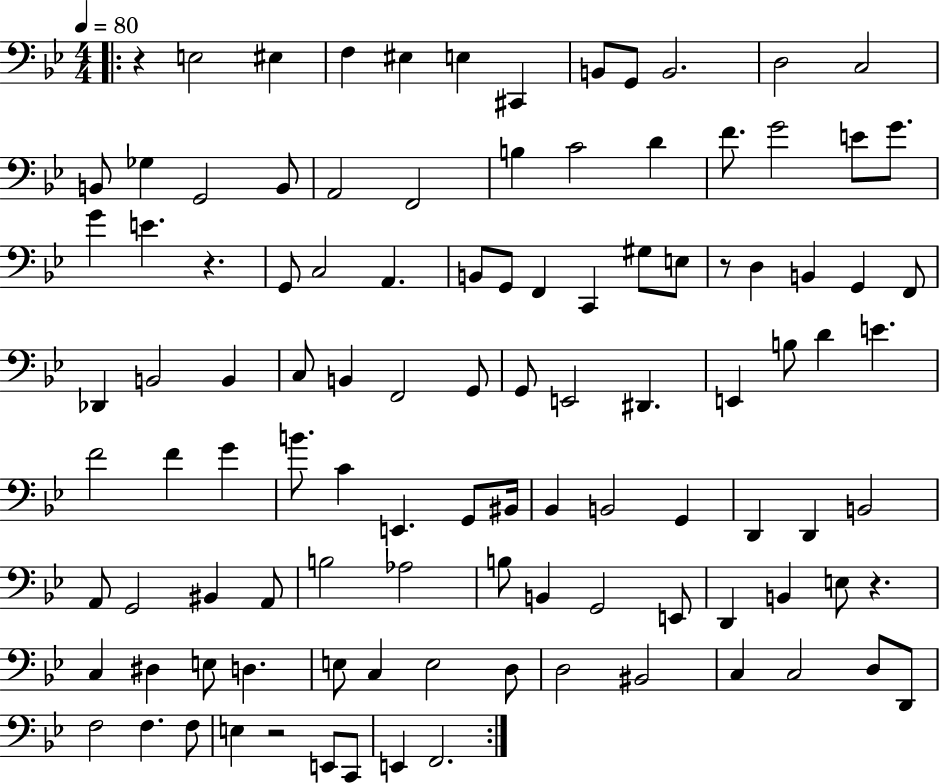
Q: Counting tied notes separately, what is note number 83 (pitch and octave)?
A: E3